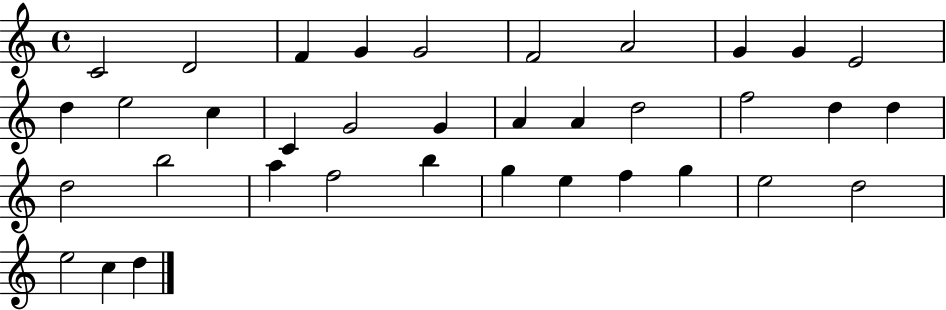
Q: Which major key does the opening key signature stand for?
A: C major